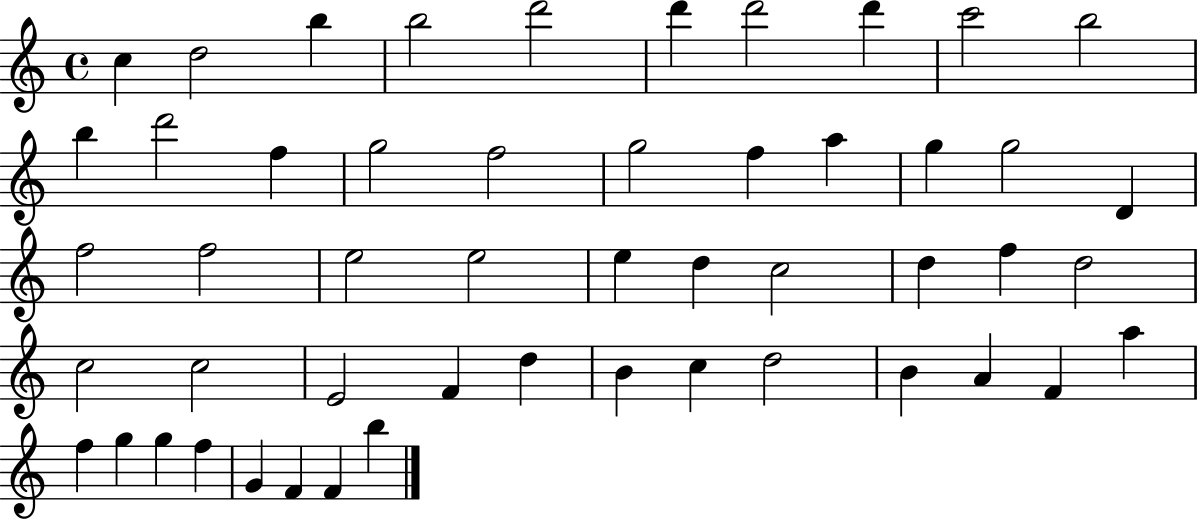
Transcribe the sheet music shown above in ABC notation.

X:1
T:
M:C
L:1/8
K:C
c2 d4 b2 | b4 d'4 | d'2 d'4 d'2 | c'4 b4 |
b2 d'4 f2 | g4 f4 | g4 f2 a2 | g2 g4 D2 |
f4 f4 | e4 e4 | e2 d2 c4 | d2 f2 d4 |
c4 c4 | E4 F2 d2 | B2 c2 d4 | B2 A2 F2 a2 |
f2 g2 g2 f2 | G2 F2 F2 b2 |]